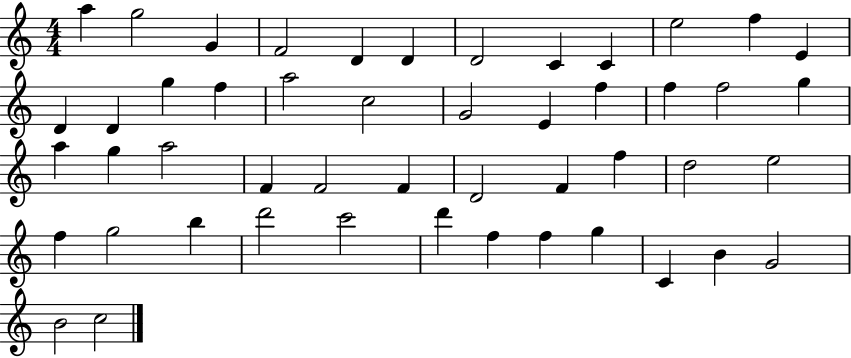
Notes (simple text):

A5/q G5/h G4/q F4/h D4/q D4/q D4/h C4/q C4/q E5/h F5/q E4/q D4/q D4/q G5/q F5/q A5/h C5/h G4/h E4/q F5/q F5/q F5/h G5/q A5/q G5/q A5/h F4/q F4/h F4/q D4/h F4/q F5/q D5/h E5/h F5/q G5/h B5/q D6/h C6/h D6/q F5/q F5/q G5/q C4/q B4/q G4/h B4/h C5/h